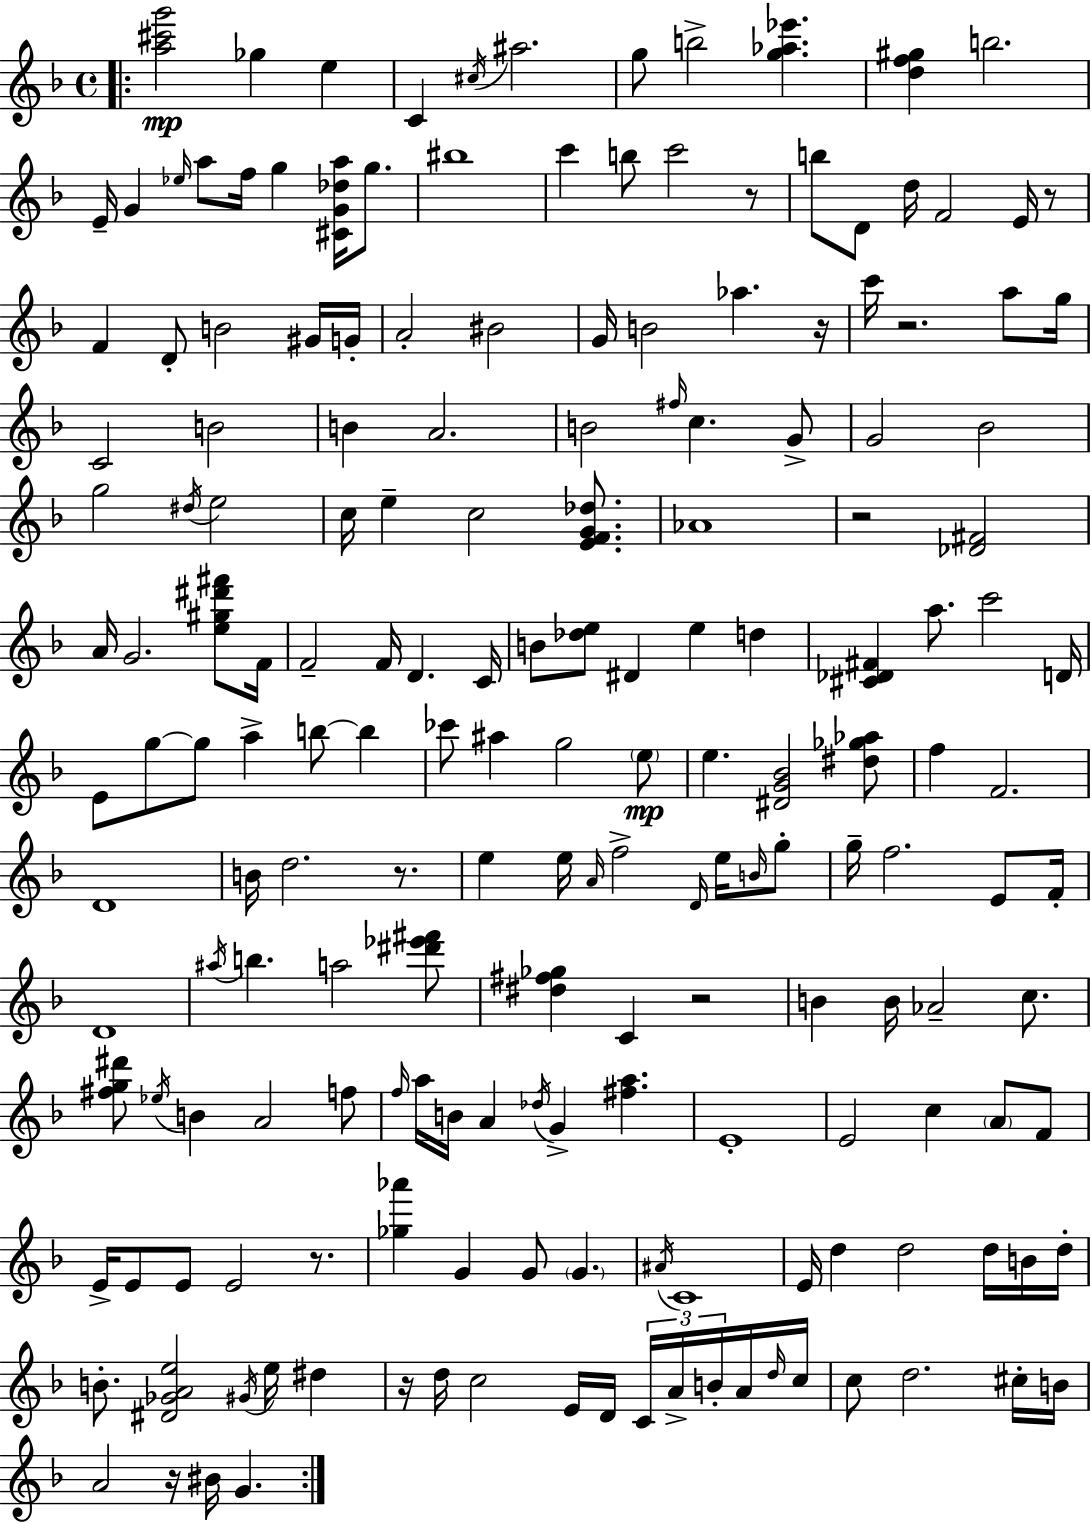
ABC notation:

X:1
T:
M:C
L:1/8
K:Dm
|: !mp![a^c'g']4 _g2 e2 | C2 {/^c/2} ^a6 | g !accent!=b4 [g_a_e']3 | [df^g]2 =b6 |
!tenuto!E/2 G2 {_e/2} a f/2 g2 [^CG_da]/2 g3/2 | ^b8 | c'2 =b c'4 z | =b D d/2 F4 E/2 z |
F2 .D =B4 ^G/2 .=G/2 | .A4 ^B4 | G/2 =B4 _a3 z/2 | c'/2 z6 a g/2 |
C4 =B4 | =B2 A6 | =B4 {^f/2} c3 !accent!G | G4 B4 |
g4 {/^d/2} e4 | c/2 !tenuto!e2 c4 [EFG_d]3/2 | _A8 | z4 [_D^F]4 |
A/2 G6 [e^g^d'^f'] =F/2 | !tenuto!F4 F/2 D3 C/2 | =B [_de] ^D2 e2 =d2 | [^C_D^F]2 a3/2 =c'4 =D/2 |
E g- g !accent!a2 =b- =b2 | _c' ^a2 g4 !mp!e | e3 [^DGB]4 [^d_g_a] | f2 F6 |
D8 | =B/2 d6 z3/2 | e2 e/2 {A/2} !accent!f4 {D/2} e/2 {=B/2} .g | !tenuto!g/2 f6 E .F/2 |
D8 | {/^a/2} =b3 =a4 [^d'_e'^f'] | [^d^f_g]2 C2 z4 | =B2 =B/2 !tenuto!_A4 c3/2 |
[^fg^d'] {/_e/2} =B2 A4 =f | {f/2} a/2 =B/2 A2 {/_d/2} !accent!G2 [^fa]3 | .E8 | E4 c2 A F |
!accent!E/2 E E E4 z3/2 | [_g_a']2 =G2 =G =G3 | {/^A/2} C8 | E/2 d2 d4 d/2 =B/2 .d/2 |
.=B3/2 [^D_GAe]4 {/^G/2} e/2 ^d2 | z/2 d/2 c4 E/2 D/2 (3C/2 !accent!A/2 .=B/2 A/2 {d/2} c/2 | c d6 .^c/2 =B/2 | A4 z/2 ^B/2 G3 :|